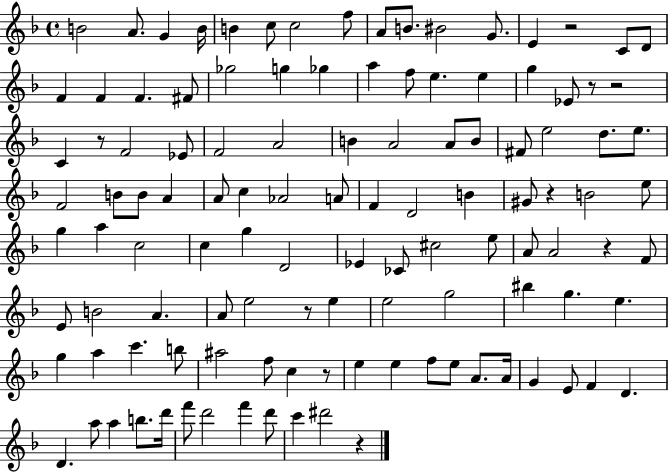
X:1
T:
M:C
L:1/8
K:F
=B4 A3/2 G2 =B/2 | =B2 c c4 f | A =B3/2 ^B4 G3/2 | E2 z4 C D |
F2 F2 F3 ^F | _g4 =g2 _g2 | a2 f e3 e2 | g2 _E z z4 |
C2 z F4 _E | F4 A4 | =B2 A4 A =B | ^F e4 d3/2 e3/2 |
F4 =B =B A2 | A c2 _A4 =A | F2 D4 =B2 | ^G z2 =B4 e |
g2 a2 c4 | c2 g2 D4 | _E2 _C ^c4 =e | A A4 z2 F |
E =B4 A3 | A e4 z e2 | e4 g4 | ^b2 g3 e3 |
g2 a2 c'3 =b | ^a4 f c2 z | e2 e2 f e A3/2 A/2 | G2 E F2 D3 |
D3 a a2 =b3/2 d'/2 | f' d'4 f'2 d' | c'2 ^d'4 z2 |]